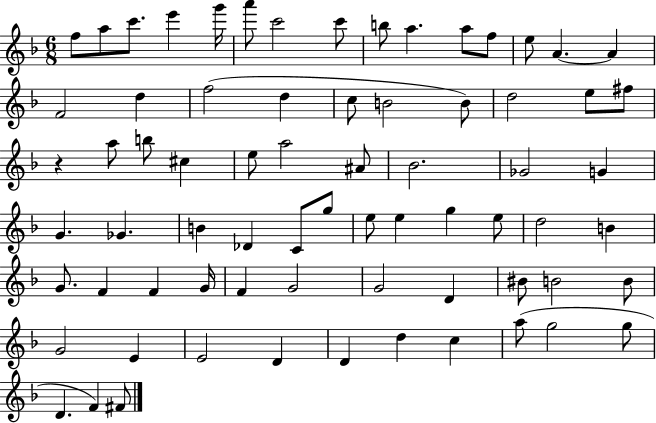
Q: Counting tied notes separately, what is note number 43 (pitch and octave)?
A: G5